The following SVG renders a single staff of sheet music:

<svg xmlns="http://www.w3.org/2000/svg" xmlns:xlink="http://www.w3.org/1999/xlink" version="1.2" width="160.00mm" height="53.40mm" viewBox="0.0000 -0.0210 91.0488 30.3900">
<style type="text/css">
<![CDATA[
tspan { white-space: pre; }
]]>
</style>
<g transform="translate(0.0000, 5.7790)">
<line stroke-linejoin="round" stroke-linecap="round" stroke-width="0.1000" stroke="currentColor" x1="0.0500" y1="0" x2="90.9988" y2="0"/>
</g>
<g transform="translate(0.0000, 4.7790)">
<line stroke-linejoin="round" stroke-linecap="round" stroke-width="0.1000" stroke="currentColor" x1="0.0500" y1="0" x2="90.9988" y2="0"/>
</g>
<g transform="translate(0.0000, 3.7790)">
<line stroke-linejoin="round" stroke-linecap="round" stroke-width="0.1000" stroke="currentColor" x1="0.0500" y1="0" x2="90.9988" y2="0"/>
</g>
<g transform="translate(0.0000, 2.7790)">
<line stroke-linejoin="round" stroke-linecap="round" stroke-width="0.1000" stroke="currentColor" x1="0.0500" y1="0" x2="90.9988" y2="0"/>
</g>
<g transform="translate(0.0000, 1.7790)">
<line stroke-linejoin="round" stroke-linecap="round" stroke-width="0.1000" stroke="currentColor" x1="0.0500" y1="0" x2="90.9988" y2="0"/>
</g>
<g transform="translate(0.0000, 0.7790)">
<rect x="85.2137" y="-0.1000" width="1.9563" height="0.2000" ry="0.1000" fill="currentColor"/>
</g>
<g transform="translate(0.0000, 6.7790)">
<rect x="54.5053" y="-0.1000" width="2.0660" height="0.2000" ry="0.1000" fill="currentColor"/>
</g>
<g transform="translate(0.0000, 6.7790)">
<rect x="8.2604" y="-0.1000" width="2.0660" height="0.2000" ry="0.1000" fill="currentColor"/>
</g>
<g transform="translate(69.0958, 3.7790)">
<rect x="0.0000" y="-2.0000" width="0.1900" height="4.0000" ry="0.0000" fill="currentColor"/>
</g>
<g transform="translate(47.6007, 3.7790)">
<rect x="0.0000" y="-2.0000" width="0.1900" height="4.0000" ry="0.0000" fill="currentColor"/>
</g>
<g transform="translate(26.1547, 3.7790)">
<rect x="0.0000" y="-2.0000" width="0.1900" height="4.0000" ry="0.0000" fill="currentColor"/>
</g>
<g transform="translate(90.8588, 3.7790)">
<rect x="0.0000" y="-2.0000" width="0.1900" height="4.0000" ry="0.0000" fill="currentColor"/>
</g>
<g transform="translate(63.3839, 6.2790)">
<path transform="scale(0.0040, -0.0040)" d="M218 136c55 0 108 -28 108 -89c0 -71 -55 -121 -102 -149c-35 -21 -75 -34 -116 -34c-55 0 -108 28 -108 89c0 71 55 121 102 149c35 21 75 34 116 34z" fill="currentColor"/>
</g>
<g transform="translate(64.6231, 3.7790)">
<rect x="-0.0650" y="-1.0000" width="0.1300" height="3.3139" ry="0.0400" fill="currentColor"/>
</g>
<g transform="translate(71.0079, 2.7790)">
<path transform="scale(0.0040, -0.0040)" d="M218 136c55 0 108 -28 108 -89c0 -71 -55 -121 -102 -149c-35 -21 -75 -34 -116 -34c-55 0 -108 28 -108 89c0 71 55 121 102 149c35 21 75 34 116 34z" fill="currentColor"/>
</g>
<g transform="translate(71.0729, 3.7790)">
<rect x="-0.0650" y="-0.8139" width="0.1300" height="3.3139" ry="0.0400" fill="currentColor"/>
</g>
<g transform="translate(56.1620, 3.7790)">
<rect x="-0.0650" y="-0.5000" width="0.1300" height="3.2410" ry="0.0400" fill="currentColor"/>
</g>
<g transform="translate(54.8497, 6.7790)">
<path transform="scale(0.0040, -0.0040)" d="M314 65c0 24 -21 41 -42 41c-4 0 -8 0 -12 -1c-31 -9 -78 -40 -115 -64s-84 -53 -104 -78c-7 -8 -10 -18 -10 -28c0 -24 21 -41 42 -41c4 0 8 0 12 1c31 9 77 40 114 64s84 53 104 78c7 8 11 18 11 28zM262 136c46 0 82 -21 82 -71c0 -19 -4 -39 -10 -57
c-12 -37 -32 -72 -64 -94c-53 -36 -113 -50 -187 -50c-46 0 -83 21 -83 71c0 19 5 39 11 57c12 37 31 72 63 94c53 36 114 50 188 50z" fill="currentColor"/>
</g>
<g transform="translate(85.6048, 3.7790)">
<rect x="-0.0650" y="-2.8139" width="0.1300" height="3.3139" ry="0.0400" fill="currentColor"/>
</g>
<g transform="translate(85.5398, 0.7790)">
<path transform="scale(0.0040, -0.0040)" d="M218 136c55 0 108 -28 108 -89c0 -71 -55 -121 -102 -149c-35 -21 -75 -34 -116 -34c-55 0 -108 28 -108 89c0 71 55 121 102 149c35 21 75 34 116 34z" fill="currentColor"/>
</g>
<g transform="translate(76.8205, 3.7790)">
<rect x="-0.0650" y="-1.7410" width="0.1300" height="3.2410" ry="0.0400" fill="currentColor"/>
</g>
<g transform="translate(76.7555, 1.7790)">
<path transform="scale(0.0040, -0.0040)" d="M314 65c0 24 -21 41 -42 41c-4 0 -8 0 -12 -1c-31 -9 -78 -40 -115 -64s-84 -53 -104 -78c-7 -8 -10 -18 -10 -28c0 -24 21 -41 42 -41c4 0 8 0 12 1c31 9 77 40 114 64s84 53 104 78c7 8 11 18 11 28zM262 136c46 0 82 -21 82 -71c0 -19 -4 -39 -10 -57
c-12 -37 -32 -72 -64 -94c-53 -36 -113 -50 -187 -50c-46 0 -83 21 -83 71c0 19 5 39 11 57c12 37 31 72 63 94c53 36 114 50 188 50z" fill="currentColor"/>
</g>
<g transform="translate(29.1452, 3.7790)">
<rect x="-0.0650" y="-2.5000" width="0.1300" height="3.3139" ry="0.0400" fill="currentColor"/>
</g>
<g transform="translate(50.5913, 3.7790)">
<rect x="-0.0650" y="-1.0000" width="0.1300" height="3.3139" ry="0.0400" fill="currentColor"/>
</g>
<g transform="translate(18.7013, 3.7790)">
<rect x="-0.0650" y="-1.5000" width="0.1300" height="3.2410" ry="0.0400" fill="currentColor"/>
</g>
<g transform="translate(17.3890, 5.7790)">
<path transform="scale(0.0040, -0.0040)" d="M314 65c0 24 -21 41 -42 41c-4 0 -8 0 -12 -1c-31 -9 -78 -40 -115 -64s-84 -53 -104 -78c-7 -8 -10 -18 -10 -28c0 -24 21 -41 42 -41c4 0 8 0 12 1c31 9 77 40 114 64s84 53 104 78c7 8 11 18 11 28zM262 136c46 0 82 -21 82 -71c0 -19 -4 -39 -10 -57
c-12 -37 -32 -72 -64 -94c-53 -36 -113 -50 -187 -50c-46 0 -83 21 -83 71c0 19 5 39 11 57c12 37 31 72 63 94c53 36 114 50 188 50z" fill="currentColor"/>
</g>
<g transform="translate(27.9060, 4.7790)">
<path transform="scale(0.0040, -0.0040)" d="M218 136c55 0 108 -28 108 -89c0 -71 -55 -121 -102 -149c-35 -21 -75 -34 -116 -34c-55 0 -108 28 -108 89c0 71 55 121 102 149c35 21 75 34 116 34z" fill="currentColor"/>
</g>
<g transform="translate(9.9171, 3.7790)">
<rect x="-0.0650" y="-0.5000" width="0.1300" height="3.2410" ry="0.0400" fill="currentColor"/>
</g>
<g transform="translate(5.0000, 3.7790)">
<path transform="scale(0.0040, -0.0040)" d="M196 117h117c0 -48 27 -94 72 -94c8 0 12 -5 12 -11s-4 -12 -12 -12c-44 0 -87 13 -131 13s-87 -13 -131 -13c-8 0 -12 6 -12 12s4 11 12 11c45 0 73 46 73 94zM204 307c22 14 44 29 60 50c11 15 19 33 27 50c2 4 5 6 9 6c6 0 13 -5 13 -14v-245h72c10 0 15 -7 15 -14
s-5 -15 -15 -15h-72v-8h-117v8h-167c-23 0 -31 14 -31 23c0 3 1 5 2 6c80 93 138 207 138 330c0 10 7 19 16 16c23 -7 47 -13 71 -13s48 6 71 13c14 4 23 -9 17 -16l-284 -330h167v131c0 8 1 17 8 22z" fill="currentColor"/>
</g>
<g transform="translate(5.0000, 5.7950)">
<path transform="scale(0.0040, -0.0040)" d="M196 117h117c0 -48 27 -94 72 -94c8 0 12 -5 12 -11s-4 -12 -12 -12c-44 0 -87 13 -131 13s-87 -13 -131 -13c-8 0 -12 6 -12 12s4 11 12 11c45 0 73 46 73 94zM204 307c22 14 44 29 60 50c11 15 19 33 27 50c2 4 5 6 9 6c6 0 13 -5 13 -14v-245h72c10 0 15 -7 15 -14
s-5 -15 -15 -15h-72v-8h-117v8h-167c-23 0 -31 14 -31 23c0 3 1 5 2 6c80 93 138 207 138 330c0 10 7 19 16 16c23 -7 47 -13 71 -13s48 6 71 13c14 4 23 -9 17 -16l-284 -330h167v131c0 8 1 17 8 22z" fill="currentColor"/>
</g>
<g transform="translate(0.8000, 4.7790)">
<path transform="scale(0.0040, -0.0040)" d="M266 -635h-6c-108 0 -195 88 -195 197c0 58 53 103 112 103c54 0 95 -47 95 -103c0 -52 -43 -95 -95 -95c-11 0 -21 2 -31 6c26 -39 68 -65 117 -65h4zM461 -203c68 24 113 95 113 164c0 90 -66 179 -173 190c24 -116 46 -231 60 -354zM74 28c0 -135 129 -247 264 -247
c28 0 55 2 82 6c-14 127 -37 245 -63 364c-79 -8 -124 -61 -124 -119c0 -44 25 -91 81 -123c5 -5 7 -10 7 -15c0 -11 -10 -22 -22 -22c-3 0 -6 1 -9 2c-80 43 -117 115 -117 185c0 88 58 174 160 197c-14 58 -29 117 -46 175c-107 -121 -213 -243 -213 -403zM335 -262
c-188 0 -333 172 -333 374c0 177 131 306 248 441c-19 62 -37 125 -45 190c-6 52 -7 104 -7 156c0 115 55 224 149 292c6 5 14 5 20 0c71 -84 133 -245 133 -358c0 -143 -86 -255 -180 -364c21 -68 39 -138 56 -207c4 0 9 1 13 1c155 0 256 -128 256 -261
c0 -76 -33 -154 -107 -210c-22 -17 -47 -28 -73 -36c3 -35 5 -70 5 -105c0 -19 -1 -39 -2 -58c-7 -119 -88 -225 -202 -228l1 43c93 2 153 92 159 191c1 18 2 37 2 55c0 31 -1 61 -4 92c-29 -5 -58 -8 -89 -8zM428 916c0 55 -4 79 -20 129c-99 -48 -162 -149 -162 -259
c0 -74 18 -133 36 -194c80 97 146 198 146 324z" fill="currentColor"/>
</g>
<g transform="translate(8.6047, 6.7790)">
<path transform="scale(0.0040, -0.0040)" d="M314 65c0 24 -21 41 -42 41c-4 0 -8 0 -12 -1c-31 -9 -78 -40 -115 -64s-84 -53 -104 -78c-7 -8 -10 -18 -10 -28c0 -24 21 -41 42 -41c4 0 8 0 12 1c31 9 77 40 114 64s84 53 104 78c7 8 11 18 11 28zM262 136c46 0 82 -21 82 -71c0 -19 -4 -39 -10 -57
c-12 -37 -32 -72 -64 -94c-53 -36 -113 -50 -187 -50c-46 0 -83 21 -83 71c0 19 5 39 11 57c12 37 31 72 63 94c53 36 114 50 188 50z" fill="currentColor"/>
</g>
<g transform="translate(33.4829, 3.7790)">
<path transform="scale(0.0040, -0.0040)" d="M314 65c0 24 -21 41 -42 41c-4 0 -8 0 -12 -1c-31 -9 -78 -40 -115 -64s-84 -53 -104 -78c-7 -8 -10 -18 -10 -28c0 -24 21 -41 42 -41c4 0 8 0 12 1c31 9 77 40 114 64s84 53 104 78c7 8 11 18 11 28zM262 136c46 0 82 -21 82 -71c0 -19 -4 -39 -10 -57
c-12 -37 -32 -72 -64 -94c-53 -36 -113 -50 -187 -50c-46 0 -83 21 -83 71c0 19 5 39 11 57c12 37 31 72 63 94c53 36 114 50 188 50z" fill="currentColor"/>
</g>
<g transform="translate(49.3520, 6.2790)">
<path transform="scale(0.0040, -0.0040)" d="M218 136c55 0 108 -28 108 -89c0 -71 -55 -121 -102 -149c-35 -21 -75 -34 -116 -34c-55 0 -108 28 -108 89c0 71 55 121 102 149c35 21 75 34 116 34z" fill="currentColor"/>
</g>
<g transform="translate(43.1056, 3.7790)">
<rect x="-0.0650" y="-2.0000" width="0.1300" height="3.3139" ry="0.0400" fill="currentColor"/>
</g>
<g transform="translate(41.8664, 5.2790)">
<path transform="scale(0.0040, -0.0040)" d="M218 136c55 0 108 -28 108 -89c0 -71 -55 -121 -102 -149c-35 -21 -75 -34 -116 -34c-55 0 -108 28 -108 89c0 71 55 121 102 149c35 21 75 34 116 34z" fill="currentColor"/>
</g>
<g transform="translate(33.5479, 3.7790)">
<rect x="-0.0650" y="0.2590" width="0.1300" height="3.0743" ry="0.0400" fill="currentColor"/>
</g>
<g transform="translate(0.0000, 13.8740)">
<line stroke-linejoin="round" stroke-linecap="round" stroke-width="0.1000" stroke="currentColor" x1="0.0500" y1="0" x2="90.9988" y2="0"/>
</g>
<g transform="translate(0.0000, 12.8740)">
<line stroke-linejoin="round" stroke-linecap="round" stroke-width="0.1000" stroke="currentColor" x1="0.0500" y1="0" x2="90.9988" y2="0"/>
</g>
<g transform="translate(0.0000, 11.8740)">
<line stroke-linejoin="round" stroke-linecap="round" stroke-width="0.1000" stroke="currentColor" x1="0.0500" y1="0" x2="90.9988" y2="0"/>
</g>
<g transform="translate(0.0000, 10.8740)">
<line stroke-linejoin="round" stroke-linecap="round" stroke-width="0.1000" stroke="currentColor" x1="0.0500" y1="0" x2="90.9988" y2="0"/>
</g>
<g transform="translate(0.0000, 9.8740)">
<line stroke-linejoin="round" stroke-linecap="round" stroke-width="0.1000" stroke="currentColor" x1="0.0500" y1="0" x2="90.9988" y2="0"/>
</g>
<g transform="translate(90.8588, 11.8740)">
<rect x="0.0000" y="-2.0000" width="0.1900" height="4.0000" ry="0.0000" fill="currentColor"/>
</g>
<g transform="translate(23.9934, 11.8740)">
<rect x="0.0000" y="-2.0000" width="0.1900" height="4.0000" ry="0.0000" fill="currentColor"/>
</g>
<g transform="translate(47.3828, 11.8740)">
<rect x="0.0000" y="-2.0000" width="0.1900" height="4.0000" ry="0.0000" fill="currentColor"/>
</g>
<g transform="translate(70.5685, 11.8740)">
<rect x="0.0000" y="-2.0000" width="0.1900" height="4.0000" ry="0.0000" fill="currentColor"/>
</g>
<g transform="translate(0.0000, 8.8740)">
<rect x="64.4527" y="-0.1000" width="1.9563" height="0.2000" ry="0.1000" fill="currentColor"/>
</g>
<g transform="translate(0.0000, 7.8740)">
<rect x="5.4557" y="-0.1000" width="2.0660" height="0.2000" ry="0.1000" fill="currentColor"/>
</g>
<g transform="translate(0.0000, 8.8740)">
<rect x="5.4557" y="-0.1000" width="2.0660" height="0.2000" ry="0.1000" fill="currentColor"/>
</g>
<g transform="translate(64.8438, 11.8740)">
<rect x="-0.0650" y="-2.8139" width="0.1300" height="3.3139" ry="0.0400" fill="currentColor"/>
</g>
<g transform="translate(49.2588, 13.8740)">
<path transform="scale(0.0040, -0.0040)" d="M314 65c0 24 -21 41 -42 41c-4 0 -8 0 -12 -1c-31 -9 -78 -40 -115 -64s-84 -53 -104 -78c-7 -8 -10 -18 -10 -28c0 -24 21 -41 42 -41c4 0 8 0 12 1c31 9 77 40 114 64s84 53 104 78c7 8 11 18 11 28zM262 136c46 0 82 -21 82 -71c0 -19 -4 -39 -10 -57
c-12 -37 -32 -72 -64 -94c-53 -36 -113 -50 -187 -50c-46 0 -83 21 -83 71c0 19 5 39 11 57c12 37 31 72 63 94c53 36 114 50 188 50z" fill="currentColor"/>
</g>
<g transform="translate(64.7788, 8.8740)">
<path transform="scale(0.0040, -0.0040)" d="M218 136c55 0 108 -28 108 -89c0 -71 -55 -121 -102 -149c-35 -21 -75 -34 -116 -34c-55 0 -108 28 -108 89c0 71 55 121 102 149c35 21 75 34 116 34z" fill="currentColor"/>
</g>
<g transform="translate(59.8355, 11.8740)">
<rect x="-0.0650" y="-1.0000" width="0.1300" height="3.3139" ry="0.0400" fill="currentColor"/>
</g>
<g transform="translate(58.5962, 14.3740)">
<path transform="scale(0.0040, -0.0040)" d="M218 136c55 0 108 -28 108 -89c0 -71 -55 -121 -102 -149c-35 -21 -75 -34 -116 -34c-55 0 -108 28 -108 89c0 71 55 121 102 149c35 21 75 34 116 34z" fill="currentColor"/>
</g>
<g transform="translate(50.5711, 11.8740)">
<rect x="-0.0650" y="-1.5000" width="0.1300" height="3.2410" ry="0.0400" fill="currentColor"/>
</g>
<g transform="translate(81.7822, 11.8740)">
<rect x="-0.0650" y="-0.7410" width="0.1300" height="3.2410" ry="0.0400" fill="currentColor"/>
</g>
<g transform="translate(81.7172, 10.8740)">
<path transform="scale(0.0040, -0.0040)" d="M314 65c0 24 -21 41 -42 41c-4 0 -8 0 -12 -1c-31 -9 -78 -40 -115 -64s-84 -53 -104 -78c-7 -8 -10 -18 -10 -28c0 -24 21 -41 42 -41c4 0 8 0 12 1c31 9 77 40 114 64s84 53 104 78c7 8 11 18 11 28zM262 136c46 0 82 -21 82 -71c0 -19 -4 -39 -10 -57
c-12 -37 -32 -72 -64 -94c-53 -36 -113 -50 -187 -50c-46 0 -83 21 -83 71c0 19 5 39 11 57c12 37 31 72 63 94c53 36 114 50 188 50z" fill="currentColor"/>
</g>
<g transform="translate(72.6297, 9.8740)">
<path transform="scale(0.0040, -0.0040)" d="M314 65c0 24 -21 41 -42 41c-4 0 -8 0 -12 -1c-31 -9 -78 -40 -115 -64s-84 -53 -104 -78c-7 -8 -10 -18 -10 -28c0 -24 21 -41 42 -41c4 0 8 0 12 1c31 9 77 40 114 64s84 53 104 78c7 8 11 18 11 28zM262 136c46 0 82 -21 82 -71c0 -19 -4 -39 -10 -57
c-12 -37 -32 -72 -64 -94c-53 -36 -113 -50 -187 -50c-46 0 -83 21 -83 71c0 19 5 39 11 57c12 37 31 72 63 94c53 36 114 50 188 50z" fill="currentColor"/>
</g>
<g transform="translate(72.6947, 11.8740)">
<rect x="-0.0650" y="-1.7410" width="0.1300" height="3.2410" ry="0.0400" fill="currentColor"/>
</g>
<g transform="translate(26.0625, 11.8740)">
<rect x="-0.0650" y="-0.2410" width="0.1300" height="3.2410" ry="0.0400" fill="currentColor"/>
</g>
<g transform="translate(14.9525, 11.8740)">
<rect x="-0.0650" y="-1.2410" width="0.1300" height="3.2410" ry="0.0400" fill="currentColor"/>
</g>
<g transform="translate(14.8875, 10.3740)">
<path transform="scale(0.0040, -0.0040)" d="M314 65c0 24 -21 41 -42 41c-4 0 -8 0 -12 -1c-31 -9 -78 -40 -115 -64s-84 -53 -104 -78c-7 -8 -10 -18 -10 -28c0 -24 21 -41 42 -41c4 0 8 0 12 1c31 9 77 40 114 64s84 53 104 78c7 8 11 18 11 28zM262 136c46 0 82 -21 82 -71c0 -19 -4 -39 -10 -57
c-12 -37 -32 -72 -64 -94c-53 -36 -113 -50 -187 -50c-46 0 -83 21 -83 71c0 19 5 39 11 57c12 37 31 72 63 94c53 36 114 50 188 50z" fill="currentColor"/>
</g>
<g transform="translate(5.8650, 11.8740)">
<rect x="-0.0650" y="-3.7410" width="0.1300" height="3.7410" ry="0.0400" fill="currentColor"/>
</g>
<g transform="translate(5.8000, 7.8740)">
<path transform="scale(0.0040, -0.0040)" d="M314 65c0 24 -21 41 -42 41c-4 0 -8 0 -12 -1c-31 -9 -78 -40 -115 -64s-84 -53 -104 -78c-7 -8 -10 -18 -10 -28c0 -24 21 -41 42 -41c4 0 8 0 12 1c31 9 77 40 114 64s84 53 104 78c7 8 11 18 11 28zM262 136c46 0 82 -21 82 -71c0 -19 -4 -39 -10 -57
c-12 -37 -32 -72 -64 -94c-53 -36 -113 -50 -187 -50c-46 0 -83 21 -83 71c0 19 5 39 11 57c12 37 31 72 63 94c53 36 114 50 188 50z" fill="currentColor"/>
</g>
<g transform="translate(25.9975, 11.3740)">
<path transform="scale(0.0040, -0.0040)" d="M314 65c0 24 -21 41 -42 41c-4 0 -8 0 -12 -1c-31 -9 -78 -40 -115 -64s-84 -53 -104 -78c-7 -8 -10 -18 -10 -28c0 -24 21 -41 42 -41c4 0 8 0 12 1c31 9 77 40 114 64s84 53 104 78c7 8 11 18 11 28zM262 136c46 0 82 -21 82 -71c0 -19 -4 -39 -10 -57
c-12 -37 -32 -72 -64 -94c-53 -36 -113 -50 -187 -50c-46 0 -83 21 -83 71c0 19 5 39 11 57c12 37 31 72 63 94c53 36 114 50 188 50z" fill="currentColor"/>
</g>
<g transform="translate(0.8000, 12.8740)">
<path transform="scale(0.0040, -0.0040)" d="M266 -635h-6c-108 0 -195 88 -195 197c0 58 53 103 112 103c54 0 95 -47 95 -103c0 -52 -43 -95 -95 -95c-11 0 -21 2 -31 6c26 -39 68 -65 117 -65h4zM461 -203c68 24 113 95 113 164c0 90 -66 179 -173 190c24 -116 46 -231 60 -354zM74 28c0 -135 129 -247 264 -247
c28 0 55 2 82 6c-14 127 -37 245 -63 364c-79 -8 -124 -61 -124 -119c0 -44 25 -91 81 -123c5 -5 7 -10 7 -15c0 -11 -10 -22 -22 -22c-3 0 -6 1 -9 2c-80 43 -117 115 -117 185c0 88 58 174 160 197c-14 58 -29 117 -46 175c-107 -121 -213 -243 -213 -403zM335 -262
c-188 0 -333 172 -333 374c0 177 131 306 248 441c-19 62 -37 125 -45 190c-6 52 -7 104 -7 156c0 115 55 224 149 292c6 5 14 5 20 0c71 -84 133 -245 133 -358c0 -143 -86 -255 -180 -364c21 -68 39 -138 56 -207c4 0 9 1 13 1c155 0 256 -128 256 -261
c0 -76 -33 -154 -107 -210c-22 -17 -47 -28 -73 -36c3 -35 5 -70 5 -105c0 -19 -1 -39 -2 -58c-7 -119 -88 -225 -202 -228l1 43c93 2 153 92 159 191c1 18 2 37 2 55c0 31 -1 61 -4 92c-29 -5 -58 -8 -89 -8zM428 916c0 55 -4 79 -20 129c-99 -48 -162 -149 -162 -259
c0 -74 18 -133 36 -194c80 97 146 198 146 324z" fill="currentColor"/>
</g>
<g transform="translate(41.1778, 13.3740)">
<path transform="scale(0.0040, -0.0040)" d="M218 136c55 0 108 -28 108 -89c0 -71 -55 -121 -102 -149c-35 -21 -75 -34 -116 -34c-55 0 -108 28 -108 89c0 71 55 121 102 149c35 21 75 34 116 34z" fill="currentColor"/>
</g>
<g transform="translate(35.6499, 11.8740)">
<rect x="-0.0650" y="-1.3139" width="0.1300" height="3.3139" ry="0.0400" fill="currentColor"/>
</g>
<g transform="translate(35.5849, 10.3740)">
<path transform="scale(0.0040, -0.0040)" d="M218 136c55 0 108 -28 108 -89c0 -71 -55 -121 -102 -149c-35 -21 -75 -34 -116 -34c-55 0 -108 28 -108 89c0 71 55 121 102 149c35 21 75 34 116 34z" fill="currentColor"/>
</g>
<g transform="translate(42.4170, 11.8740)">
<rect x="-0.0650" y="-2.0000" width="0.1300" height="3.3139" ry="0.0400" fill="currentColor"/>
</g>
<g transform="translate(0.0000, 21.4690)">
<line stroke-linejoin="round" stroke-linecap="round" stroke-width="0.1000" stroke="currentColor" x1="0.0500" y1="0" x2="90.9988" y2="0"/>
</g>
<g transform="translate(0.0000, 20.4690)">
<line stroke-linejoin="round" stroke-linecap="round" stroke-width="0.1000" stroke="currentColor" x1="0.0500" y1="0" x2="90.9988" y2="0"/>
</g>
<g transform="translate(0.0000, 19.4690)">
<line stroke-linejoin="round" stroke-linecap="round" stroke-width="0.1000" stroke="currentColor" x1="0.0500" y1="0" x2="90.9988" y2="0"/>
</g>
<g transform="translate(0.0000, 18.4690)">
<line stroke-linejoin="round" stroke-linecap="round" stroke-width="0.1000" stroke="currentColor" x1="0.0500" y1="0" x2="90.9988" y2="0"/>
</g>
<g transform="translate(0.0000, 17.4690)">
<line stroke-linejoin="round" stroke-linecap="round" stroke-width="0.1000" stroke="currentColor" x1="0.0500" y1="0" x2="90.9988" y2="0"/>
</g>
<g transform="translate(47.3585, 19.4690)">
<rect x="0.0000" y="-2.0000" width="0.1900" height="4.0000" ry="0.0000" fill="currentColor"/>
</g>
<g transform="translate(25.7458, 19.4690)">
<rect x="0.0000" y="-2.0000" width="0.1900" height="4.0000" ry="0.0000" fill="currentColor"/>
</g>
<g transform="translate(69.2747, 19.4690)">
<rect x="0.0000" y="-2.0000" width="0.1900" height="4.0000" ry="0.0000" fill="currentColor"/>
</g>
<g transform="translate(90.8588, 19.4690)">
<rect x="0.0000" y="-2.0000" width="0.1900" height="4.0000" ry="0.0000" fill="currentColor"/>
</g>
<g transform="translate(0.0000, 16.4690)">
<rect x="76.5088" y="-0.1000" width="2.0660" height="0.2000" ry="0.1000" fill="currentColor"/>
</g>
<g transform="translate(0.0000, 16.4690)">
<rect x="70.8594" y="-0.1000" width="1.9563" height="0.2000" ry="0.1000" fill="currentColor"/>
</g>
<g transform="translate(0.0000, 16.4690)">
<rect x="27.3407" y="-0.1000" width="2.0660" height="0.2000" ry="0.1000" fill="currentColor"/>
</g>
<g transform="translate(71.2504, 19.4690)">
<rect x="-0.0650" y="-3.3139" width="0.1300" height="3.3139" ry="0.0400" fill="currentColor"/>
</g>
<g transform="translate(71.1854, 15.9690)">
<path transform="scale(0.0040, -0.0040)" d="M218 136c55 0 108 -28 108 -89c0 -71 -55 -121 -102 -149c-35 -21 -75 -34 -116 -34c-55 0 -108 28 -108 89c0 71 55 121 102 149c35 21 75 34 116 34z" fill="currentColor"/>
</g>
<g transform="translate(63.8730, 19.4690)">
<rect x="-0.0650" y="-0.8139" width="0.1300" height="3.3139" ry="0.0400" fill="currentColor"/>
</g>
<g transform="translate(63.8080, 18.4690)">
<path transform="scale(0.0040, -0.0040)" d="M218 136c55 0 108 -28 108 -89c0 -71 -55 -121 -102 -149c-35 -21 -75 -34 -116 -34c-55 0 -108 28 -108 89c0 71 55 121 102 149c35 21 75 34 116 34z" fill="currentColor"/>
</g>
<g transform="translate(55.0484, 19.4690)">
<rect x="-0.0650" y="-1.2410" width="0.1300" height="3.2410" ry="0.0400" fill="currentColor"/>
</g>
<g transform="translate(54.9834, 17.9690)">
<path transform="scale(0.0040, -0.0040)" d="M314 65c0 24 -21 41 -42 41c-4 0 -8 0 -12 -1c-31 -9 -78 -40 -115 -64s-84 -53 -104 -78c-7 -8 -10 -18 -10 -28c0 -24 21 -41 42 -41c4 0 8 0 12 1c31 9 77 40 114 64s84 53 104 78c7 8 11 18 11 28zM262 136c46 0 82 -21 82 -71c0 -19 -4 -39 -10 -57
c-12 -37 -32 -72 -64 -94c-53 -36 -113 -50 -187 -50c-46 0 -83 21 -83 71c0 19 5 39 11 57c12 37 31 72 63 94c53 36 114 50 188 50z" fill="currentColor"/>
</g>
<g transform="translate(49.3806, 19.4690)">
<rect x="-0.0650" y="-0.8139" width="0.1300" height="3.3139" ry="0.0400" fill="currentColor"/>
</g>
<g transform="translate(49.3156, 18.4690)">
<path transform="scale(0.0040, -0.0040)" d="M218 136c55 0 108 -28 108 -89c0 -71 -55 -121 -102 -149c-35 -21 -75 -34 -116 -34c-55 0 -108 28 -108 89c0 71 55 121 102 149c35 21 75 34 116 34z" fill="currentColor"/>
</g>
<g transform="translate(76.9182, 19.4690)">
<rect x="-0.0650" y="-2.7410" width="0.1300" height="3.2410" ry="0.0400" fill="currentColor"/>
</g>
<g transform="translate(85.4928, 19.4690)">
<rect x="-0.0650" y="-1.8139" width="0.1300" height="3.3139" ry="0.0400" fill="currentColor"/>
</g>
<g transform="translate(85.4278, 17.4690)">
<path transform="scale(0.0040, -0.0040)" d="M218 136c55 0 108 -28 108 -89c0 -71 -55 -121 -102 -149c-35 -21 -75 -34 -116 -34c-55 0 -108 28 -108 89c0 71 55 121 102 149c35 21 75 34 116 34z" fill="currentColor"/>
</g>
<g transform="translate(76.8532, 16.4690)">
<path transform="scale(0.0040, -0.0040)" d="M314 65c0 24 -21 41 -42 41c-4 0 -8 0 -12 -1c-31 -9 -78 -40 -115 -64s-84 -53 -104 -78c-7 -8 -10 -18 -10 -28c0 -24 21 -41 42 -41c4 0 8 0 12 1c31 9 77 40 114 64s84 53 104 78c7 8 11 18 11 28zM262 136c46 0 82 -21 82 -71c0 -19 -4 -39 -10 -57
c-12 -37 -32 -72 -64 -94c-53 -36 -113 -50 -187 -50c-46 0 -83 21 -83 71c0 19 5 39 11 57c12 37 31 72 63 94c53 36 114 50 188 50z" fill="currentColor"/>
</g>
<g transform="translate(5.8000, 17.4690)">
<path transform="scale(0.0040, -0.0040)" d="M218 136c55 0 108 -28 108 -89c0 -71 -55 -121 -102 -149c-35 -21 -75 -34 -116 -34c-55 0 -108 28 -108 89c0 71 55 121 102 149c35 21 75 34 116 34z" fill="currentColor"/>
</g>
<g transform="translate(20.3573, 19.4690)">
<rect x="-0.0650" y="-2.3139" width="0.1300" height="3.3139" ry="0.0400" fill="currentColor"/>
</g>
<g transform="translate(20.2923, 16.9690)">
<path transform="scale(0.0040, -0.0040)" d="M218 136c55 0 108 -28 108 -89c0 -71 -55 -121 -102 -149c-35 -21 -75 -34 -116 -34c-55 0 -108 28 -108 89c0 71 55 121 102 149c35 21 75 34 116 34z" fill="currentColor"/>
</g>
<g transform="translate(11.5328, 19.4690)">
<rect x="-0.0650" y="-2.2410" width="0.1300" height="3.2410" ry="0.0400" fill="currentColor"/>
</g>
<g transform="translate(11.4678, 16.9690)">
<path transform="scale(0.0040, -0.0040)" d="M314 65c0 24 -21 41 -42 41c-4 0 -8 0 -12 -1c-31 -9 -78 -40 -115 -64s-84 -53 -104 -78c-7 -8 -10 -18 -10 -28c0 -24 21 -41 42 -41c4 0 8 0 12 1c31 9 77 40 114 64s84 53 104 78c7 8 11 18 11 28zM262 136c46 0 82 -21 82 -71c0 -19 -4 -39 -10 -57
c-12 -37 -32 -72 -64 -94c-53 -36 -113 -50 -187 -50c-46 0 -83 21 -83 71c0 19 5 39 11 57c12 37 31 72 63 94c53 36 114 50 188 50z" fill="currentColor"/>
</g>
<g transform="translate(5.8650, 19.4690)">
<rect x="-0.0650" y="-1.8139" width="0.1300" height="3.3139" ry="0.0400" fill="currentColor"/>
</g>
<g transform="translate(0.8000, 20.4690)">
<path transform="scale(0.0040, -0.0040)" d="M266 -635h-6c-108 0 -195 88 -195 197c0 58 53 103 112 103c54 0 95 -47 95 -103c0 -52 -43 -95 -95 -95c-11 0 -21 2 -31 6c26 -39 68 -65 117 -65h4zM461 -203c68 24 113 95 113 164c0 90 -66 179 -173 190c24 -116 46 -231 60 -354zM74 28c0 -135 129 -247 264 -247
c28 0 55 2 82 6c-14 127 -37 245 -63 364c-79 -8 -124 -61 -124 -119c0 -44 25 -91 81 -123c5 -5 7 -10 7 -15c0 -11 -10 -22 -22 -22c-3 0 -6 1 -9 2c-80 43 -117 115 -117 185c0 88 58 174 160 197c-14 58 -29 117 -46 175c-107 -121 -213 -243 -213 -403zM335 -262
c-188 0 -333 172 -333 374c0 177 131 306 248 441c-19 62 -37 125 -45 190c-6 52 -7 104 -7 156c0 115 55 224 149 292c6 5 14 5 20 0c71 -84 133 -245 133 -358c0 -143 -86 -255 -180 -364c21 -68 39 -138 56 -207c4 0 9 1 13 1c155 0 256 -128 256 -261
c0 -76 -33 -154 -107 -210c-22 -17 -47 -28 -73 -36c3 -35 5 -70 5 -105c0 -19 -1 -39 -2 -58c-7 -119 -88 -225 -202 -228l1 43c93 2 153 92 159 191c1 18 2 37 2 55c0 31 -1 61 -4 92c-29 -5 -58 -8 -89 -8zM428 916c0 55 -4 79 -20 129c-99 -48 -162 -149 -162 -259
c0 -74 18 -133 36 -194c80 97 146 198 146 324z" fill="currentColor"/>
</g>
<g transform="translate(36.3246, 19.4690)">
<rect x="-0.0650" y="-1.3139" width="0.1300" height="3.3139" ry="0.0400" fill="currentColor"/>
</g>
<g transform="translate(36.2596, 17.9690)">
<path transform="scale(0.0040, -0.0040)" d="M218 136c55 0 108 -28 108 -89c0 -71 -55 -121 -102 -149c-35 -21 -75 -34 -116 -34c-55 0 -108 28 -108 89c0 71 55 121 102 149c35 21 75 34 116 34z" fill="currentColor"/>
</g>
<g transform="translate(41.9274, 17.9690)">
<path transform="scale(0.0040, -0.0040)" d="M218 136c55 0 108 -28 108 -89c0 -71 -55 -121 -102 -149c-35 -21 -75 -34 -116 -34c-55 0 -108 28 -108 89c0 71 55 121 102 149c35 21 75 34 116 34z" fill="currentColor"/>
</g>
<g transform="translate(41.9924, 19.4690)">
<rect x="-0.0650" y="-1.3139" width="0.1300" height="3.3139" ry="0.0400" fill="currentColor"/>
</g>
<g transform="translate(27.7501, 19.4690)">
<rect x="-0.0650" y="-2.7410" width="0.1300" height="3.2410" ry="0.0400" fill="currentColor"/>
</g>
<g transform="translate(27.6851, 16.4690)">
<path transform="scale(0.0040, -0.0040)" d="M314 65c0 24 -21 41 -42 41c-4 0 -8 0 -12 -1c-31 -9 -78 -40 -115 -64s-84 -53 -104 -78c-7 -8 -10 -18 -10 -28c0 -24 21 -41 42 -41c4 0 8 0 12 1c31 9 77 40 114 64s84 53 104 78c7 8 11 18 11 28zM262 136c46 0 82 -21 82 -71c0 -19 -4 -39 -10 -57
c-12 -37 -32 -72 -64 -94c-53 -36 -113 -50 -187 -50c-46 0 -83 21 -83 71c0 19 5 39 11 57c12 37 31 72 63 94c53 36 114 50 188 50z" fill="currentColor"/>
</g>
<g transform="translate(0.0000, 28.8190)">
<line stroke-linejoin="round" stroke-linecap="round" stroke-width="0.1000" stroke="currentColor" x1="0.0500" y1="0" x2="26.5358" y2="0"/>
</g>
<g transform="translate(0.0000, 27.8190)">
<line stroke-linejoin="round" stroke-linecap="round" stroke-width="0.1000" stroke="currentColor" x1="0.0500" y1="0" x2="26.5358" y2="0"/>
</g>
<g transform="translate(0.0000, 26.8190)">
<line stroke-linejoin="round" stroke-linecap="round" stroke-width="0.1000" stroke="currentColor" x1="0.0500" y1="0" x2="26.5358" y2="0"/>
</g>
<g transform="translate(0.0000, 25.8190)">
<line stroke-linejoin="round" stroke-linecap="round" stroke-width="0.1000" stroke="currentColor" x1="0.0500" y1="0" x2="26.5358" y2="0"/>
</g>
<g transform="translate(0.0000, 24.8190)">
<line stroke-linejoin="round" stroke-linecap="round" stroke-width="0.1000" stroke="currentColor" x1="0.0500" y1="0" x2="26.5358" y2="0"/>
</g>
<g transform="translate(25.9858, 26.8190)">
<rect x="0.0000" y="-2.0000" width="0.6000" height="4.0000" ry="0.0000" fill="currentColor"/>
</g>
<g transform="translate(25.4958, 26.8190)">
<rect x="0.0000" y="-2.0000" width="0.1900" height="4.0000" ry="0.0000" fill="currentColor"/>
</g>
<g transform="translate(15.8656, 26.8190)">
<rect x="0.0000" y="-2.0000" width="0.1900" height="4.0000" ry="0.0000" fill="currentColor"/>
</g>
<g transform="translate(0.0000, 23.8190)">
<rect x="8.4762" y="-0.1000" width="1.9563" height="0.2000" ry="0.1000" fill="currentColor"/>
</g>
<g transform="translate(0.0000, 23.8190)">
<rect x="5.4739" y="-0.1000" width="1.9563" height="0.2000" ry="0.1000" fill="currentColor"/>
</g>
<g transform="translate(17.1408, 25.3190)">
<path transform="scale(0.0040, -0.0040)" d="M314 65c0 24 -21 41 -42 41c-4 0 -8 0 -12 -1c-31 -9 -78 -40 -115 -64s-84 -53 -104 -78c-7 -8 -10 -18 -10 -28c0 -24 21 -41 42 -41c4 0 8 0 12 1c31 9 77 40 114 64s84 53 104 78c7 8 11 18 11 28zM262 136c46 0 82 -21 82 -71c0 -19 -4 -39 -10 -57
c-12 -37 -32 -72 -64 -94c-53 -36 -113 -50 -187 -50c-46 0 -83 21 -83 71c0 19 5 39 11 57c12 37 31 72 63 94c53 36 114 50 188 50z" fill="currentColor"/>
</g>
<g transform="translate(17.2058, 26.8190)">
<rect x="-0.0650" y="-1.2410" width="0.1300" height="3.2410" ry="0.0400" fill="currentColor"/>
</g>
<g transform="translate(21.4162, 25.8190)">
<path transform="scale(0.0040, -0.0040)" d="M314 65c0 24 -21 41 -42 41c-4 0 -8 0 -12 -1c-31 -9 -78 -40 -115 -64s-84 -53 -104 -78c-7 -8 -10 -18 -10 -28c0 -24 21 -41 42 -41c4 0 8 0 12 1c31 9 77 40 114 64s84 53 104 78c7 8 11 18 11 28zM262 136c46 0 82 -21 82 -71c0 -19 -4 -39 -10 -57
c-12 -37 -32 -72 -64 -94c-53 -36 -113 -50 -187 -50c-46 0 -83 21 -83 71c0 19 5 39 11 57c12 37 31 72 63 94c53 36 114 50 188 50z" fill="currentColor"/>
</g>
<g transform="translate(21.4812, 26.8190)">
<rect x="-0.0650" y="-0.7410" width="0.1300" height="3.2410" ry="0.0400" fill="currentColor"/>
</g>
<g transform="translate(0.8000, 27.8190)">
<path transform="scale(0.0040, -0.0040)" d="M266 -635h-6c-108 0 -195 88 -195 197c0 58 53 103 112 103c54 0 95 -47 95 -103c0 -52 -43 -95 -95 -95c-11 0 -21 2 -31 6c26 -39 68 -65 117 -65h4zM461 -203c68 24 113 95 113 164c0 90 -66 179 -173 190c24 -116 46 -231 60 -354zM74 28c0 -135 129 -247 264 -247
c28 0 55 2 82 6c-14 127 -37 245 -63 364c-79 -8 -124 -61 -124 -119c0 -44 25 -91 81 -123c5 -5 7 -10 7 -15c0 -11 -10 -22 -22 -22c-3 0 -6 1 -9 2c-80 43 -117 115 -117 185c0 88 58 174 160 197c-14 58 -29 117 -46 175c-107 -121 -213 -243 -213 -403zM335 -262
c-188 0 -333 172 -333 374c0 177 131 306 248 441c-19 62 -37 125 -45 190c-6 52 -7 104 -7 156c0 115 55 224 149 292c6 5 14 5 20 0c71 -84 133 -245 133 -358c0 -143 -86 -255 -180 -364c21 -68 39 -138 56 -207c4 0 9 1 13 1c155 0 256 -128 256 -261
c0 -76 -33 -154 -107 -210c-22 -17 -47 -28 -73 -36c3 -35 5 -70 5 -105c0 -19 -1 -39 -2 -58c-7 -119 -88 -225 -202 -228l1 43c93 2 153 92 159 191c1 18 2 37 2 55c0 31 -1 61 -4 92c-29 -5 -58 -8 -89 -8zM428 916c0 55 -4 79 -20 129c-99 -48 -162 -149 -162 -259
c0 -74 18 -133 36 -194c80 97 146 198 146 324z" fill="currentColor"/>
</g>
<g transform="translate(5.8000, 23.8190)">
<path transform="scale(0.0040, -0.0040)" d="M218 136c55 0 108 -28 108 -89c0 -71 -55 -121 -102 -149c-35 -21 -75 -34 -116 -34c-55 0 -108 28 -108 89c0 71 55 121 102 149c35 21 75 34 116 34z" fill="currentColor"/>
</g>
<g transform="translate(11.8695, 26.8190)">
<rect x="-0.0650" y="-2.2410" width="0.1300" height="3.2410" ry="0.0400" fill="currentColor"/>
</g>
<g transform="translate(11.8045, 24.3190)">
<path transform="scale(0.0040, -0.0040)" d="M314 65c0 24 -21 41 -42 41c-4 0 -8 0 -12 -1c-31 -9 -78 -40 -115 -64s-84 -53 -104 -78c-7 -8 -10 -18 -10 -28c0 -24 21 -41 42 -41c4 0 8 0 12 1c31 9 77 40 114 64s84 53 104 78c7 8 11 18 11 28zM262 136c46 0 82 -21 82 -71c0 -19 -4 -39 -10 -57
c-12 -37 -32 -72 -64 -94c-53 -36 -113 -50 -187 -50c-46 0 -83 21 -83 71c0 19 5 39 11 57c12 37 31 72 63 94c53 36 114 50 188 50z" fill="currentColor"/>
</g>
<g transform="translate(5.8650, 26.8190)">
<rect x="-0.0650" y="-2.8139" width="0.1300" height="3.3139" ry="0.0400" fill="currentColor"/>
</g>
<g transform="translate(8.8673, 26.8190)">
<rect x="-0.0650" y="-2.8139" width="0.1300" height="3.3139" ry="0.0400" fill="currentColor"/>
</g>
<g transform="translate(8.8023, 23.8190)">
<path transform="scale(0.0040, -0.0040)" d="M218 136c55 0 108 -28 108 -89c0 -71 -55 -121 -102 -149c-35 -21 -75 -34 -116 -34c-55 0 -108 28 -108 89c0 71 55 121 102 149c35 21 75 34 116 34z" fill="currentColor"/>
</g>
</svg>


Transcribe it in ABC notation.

X:1
T:
M:4/4
L:1/8
K:C
C4 E4 | G2 B4 F2 | D2 C4 D2 | d2 f4 a2 |
c'4 e4 | c4 e2 F2 | E4 D2 a2 | f4 d4 |
f2 g4 g2 | a4 e2 e2 | d2 e4 d2 | b2 a4 f2 |
a2 a2 g4 | e4 d4 |]